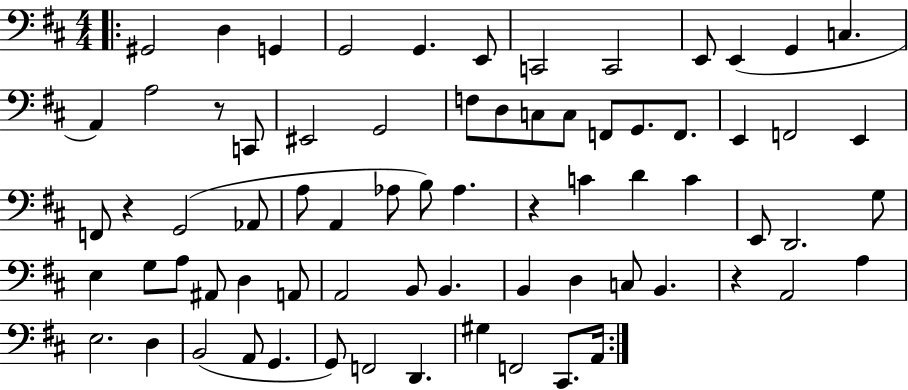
{
  \clef bass
  \numericTimeSignature
  \time 4/4
  \key d \major
  \repeat volta 2 { \bar ".|:" gis,2 d4 g,4 | g,2 g,4. e,8 | c,2 c,2 | e,8 e,4( g,4 c4. | \break a,4) a2 r8 c,8 | eis,2 g,2 | f8 d8 c8 c8 f,8 g,8. f,8. | e,4 f,2 e,4 | \break f,8 r4 g,2( aes,8 | a8 a,4 aes8 b8) aes4. | r4 c'4 d'4 c'4 | e,8 d,2. g8 | \break e4 g8 a8 ais,8 d4 a,8 | a,2 b,8 b,4. | b,4 d4 c8 b,4. | r4 a,2 a4 | \break e2. d4 | b,2( a,8 g,4. | g,8) f,2 d,4. | gis4 f,2 cis,8. a,16 | \break }
}